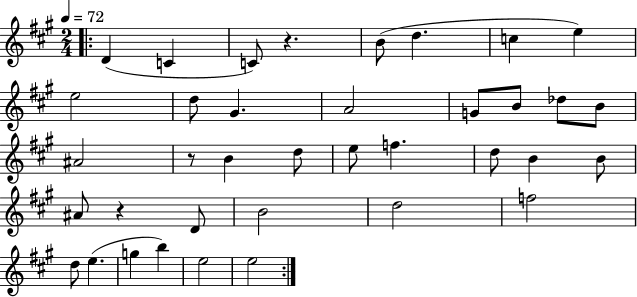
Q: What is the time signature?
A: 2/4